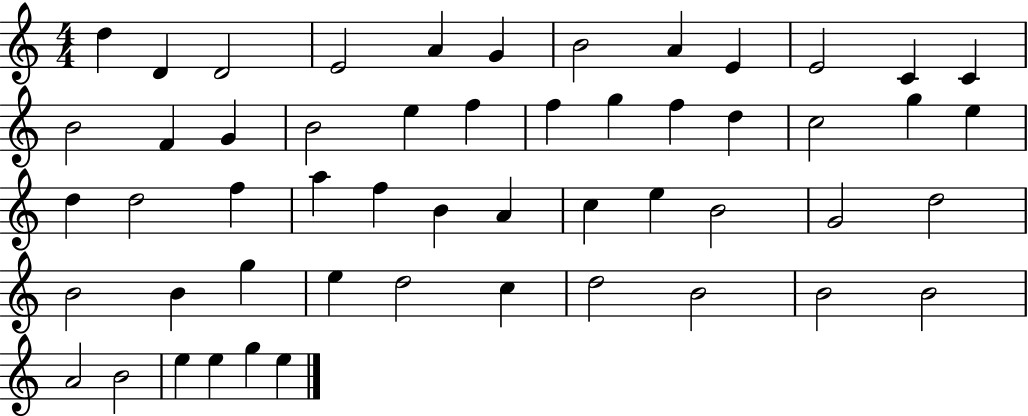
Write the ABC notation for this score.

X:1
T:
M:4/4
L:1/8
K:C
d2 D2 D4 | E4 A2 G2 | B4 A2 E2 | E4 C2 C2 |
B4 F2 G2 | B4 e2 f2 | f2 g2 f2 d2 | c4 g2 e2 |
d2 d4 f2 | a2 f2 B2 A2 | c2 e2 B4 | G4 d4 |
B4 B2 g2 | e2 d4 c2 | d4 B4 | B4 B4 |
A4 B4 | e2 e2 g2 e2 |]